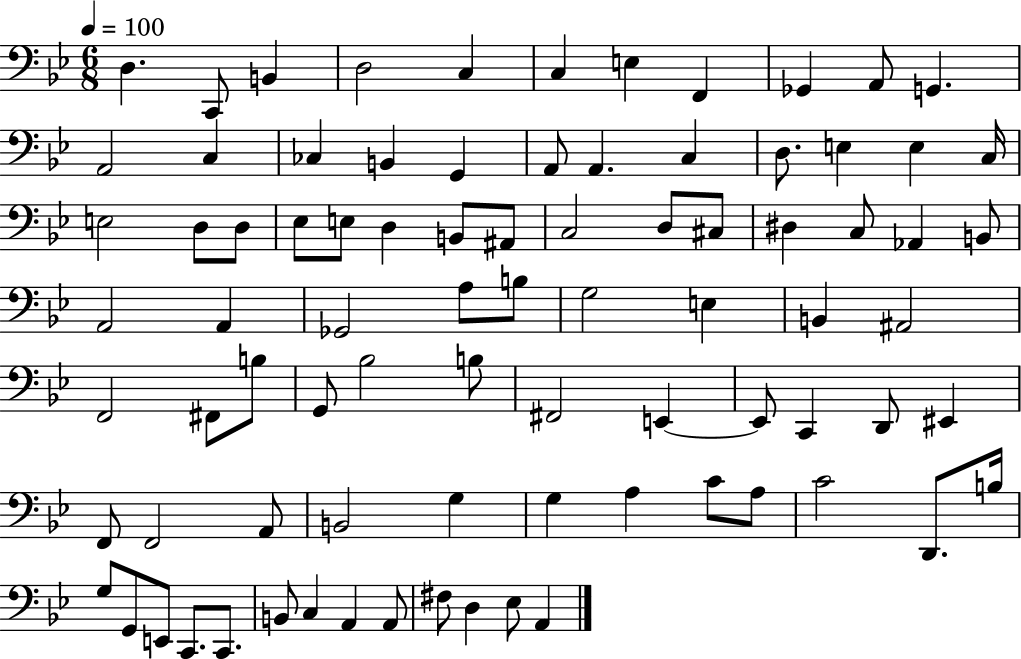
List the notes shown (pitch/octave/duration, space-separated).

D3/q. C2/e B2/q D3/h C3/q C3/q E3/q F2/q Gb2/q A2/e G2/q. A2/h C3/q Cb3/q B2/q G2/q A2/e A2/q. C3/q D3/e. E3/q E3/q C3/s E3/h D3/e D3/e Eb3/e E3/e D3/q B2/e A#2/e C3/h D3/e C#3/e D#3/q C3/e Ab2/q B2/e A2/h A2/q Gb2/h A3/e B3/e G3/h E3/q B2/q A#2/h F2/h F#2/e B3/e G2/e Bb3/h B3/e F#2/h E2/q E2/e C2/q D2/e E#2/q F2/e F2/h A2/e B2/h G3/q G3/q A3/q C4/e A3/e C4/h D2/e. B3/s G3/e G2/e E2/e C2/e. C2/e. B2/e C3/q A2/q A2/e F#3/e D3/q Eb3/e A2/q